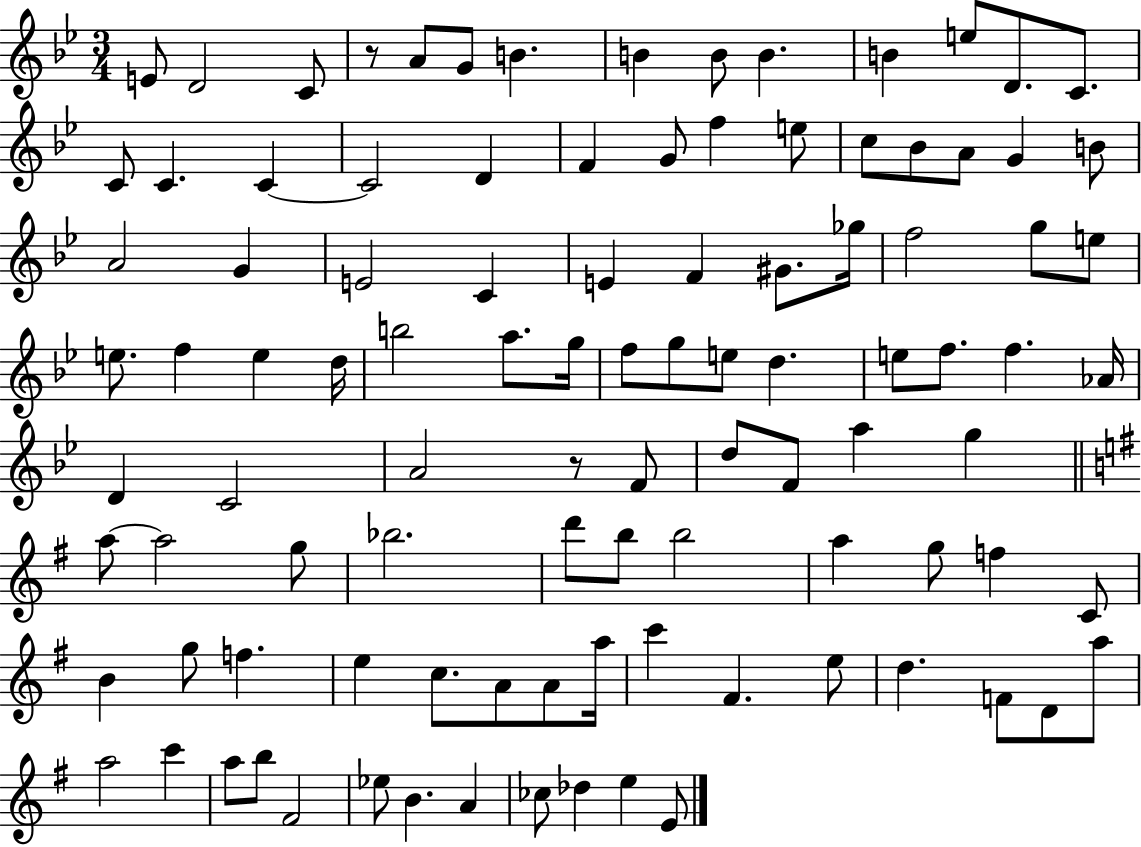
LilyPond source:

{
  \clef treble
  \numericTimeSignature
  \time 3/4
  \key bes \major
  e'8 d'2 c'8 | r8 a'8 g'8 b'4. | b'4 b'8 b'4. | b'4 e''8 d'8. c'8. | \break c'8 c'4. c'4~ | c'2 d'4 | f'4 g'8 f''4 e''8 | c''8 bes'8 a'8 g'4 b'8 | \break a'2 g'4 | e'2 c'4 | e'4 f'4 gis'8. ges''16 | f''2 g''8 e''8 | \break e''8. f''4 e''4 d''16 | b''2 a''8. g''16 | f''8 g''8 e''8 d''4. | e''8 f''8. f''4. aes'16 | \break d'4 c'2 | a'2 r8 f'8 | d''8 f'8 a''4 g''4 | \bar "||" \break \key e \minor a''8~ a''2 g''8 | bes''2. | d'''8 b''8 b''2 | a''4 g''8 f''4 c'8 | \break b'4 g''8 f''4. | e''4 c''8. a'8 a'8 a''16 | c'''4 fis'4. e''8 | d''4. f'8 d'8 a''8 | \break a''2 c'''4 | a''8 b''8 fis'2 | ees''8 b'4. a'4 | ces''8 des''4 e''4 e'8 | \break \bar "|."
}